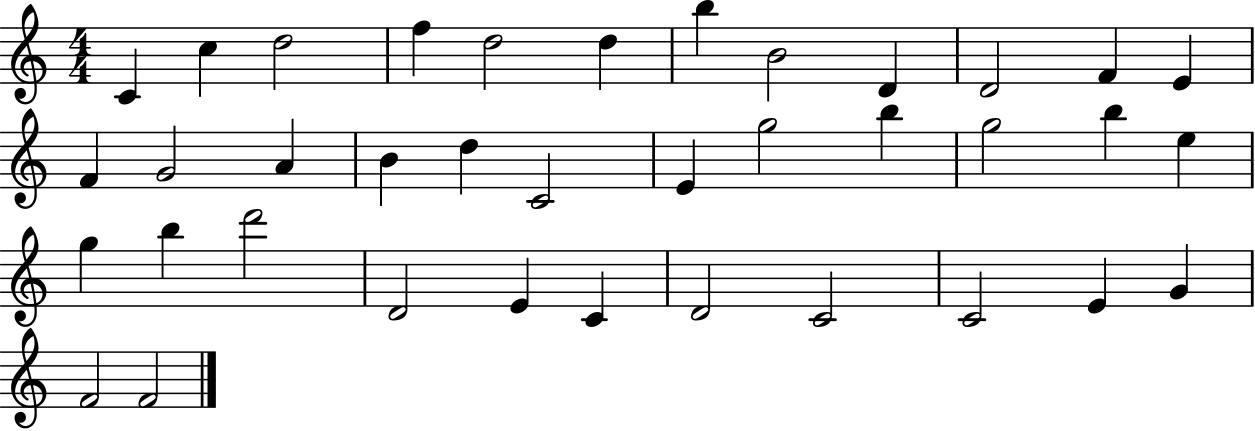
C4/q C5/q D5/h F5/q D5/h D5/q B5/q B4/h D4/q D4/h F4/q E4/q F4/q G4/h A4/q B4/q D5/q C4/h E4/q G5/h B5/q G5/h B5/q E5/q G5/q B5/q D6/h D4/h E4/q C4/q D4/h C4/h C4/h E4/q G4/q F4/h F4/h